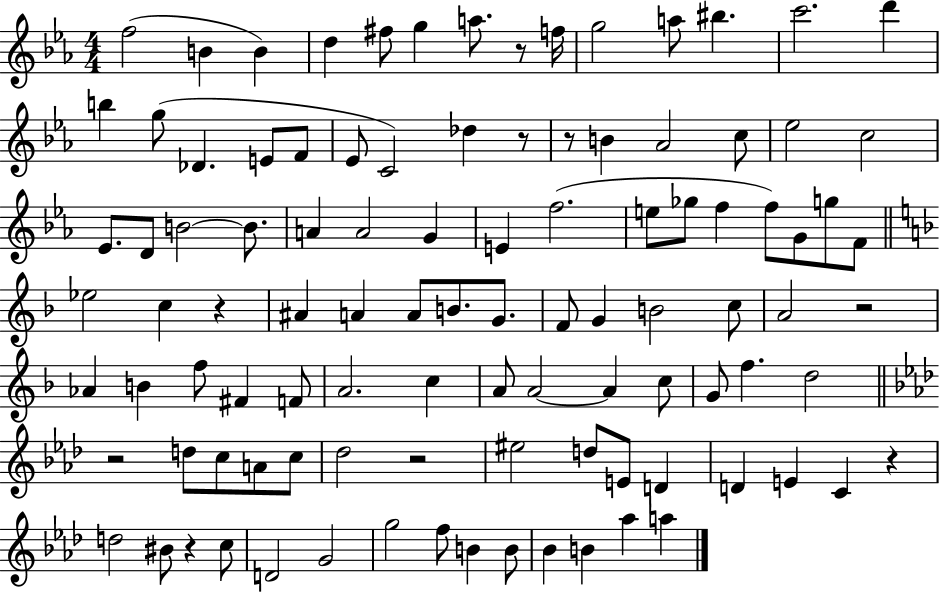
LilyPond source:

{
  \clef treble
  \numericTimeSignature
  \time 4/4
  \key ees \major
  f''2( b'4 b'4) | d''4 fis''8 g''4 a''8. r8 f''16 | g''2 a''8 bis''4. | c'''2. d'''4 | \break b''4 g''8( des'4. e'8 f'8 | ees'8 c'2) des''4 r8 | r8 b'4 aes'2 c''8 | ees''2 c''2 | \break ees'8. d'8 b'2~ b'8. | a'4 a'2 g'4 | e'4 f''2.( | e''8 ges''8 f''4 f''8) g'8 g''8 f'8 | \break \bar "||" \break \key d \minor ees''2 c''4 r4 | ais'4 a'4 a'8 b'8. g'8. | f'8 g'4 b'2 c''8 | a'2 r2 | \break aes'4 b'4 f''8 fis'4 f'8 | a'2. c''4 | a'8 a'2~ a'4 c''8 | g'8 f''4. d''2 | \break \bar "||" \break \key aes \major r2 d''8 c''8 a'8 c''8 | des''2 r2 | eis''2 d''8 e'8 d'4 | d'4 e'4 c'4 r4 | \break d''2 bis'8 r4 c''8 | d'2 g'2 | g''2 f''8 b'4 b'8 | bes'4 b'4 aes''4 a''4 | \break \bar "|."
}